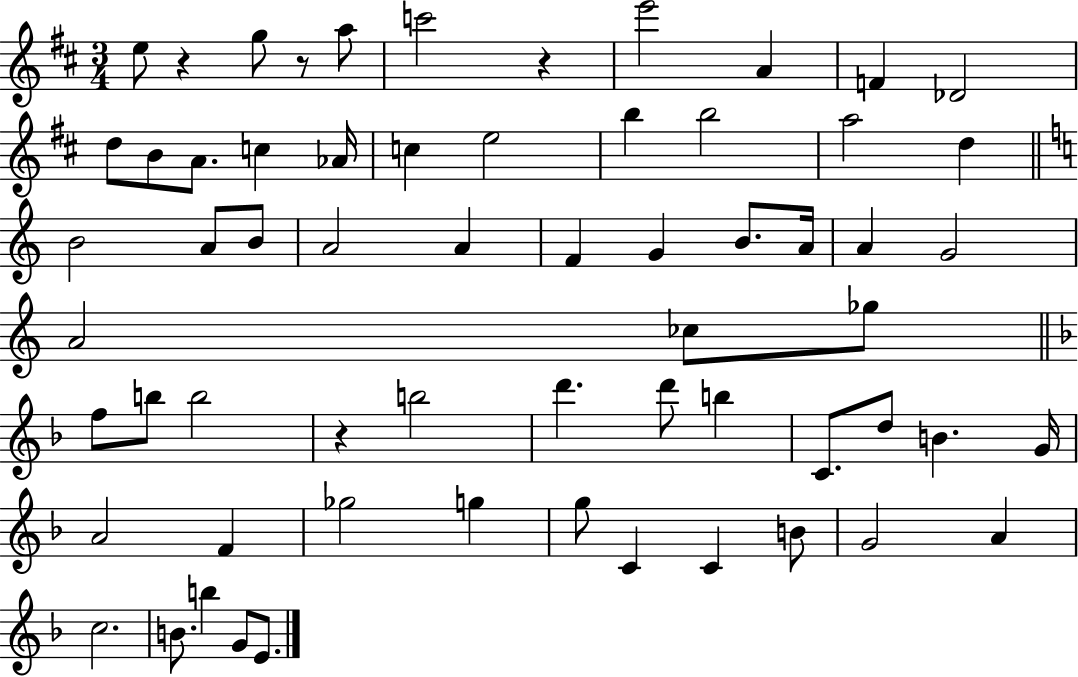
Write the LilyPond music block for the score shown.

{
  \clef treble
  \numericTimeSignature
  \time 3/4
  \key d \major
  e''8 r4 g''8 r8 a''8 | c'''2 r4 | e'''2 a'4 | f'4 des'2 | \break d''8 b'8 a'8. c''4 aes'16 | c''4 e''2 | b''4 b''2 | a''2 d''4 | \break \bar "||" \break \key c \major b'2 a'8 b'8 | a'2 a'4 | f'4 g'4 b'8. a'16 | a'4 g'2 | \break a'2 ces''8 ges''8 | \bar "||" \break \key d \minor f''8 b''8 b''2 | r4 b''2 | d'''4. d'''8 b''4 | c'8. d''8 b'4. g'16 | \break a'2 f'4 | ges''2 g''4 | g''8 c'4 c'4 b'8 | g'2 a'4 | \break c''2. | b'8. b''4 g'8 e'8. | \bar "|."
}